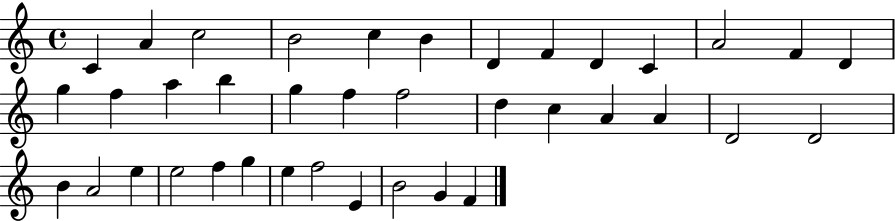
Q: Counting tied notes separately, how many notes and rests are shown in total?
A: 38